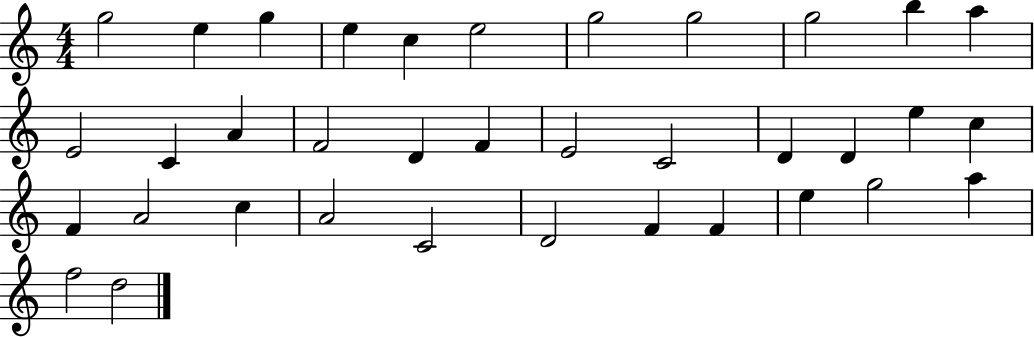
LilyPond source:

{
  \clef treble
  \numericTimeSignature
  \time 4/4
  \key c \major
  g''2 e''4 g''4 | e''4 c''4 e''2 | g''2 g''2 | g''2 b''4 a''4 | \break e'2 c'4 a'4 | f'2 d'4 f'4 | e'2 c'2 | d'4 d'4 e''4 c''4 | \break f'4 a'2 c''4 | a'2 c'2 | d'2 f'4 f'4 | e''4 g''2 a''4 | \break f''2 d''2 | \bar "|."
}